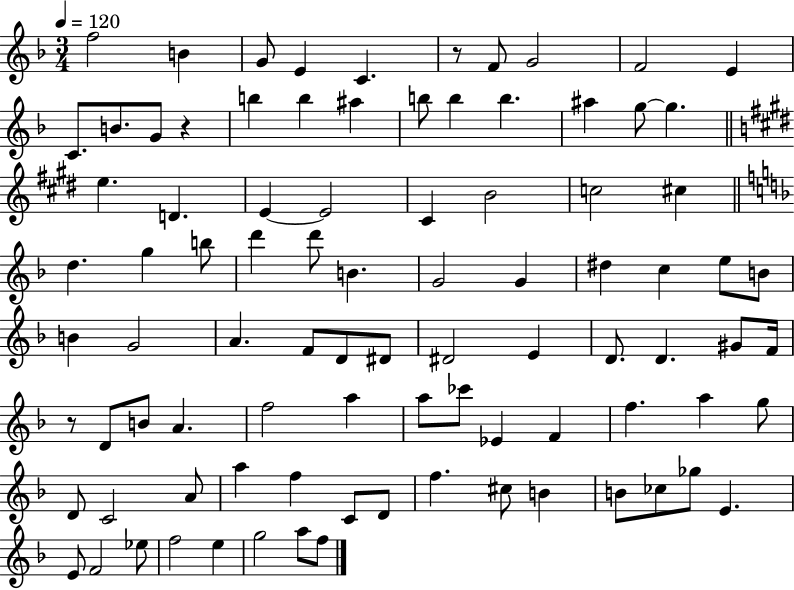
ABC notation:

X:1
T:
M:3/4
L:1/8
Q:1/4=120
K:F
f4 =B2 | G E2 C3 | z F G4 | F4 E2 |
C3/2 =B3/2 G z2 | =b2 =b2 ^a2 | =b =b2 =b3 | ^a2 g- g3 ||
K:E
e3 =D3 | E2- E4 | C2 B4 | =c4 ^c2 ||
K:Dm
d3 g2 =b | d'2 d' =B3 | G4 G2 | ^d2 c2 e =B |
=B2 G4 | A3 F D ^D | ^D4 E2 | D3/2 D3 ^G F/2 |
z D =B A3 | f4 a2 | a _c' _E2 F2 | f3 a2 g |
D C4 A | a2 f2 C D | f3 ^c =B2 | =B _c _g E3 |
E F4 _e | f4 e2 | g4 a f |]